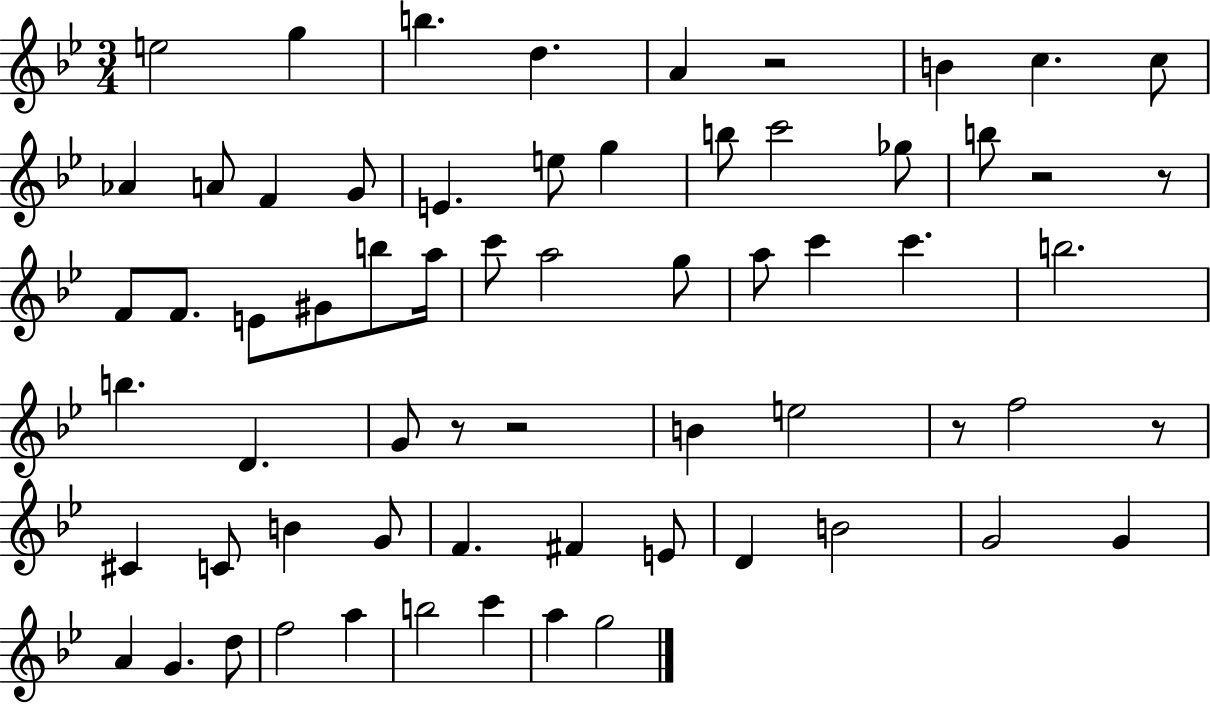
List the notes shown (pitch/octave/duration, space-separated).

E5/h G5/q B5/q. D5/q. A4/q R/h B4/q C5/q. C5/e Ab4/q A4/e F4/q G4/e E4/q. E5/e G5/q B5/e C6/h Gb5/e B5/e R/h R/e F4/e F4/e. E4/e G#4/e B5/e A5/s C6/e A5/h G5/e A5/e C6/q C6/q. B5/h. B5/q. D4/q. G4/e R/e R/h B4/q E5/h R/e F5/h R/e C#4/q C4/e B4/q G4/e F4/q. F#4/q E4/e D4/q B4/h G4/h G4/q A4/q G4/q. D5/e F5/h A5/q B5/h C6/q A5/q G5/h